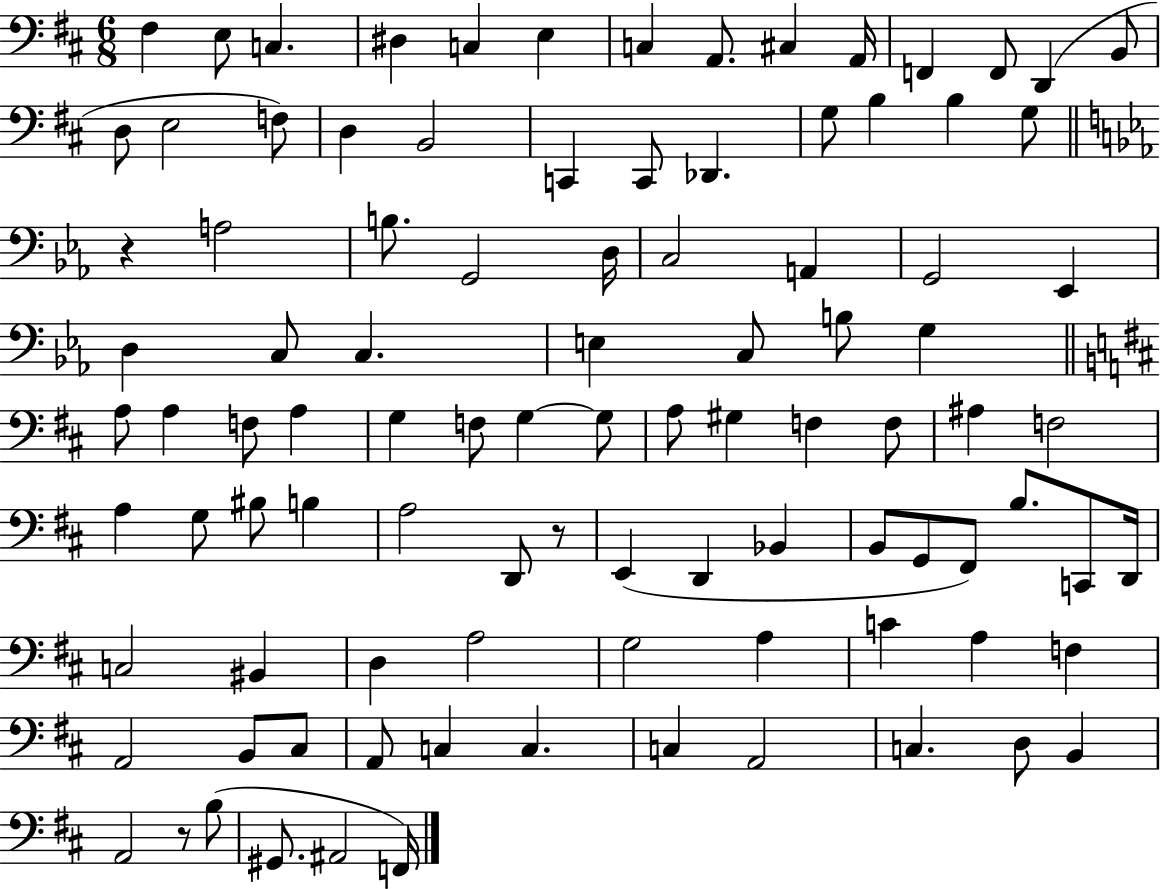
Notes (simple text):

F#3/q E3/e C3/q. D#3/q C3/q E3/q C3/q A2/e. C#3/q A2/s F2/q F2/e D2/q B2/e D3/e E3/h F3/e D3/q B2/h C2/q C2/e Db2/q. G3/e B3/q B3/q G3/e R/q A3/h B3/e. G2/h D3/s C3/h A2/q G2/h Eb2/q D3/q C3/e C3/q. E3/q C3/e B3/e G3/q A3/e A3/q F3/e A3/q G3/q F3/e G3/q G3/e A3/e G#3/q F3/q F3/e A#3/q F3/h A3/q G3/e B#3/e B3/q A3/h D2/e R/e E2/q D2/q Bb2/q B2/e G2/e F#2/e B3/e. C2/e D2/s C3/h B#2/q D3/q A3/h G3/h A3/q C4/q A3/q F3/q A2/h B2/e C#3/e A2/e C3/q C3/q. C3/q A2/h C3/q. D3/e B2/q A2/h R/e B3/e G#2/e. A#2/h F2/s